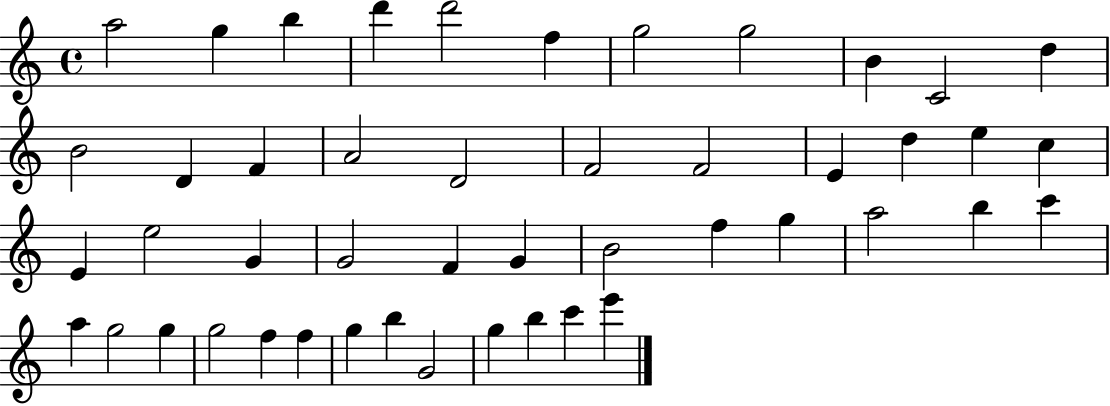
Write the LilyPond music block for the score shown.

{
  \clef treble
  \time 4/4
  \defaultTimeSignature
  \key c \major
  a''2 g''4 b''4 | d'''4 d'''2 f''4 | g''2 g''2 | b'4 c'2 d''4 | \break b'2 d'4 f'4 | a'2 d'2 | f'2 f'2 | e'4 d''4 e''4 c''4 | \break e'4 e''2 g'4 | g'2 f'4 g'4 | b'2 f''4 g''4 | a''2 b''4 c'''4 | \break a''4 g''2 g''4 | g''2 f''4 f''4 | g''4 b''4 g'2 | g''4 b''4 c'''4 e'''4 | \break \bar "|."
}